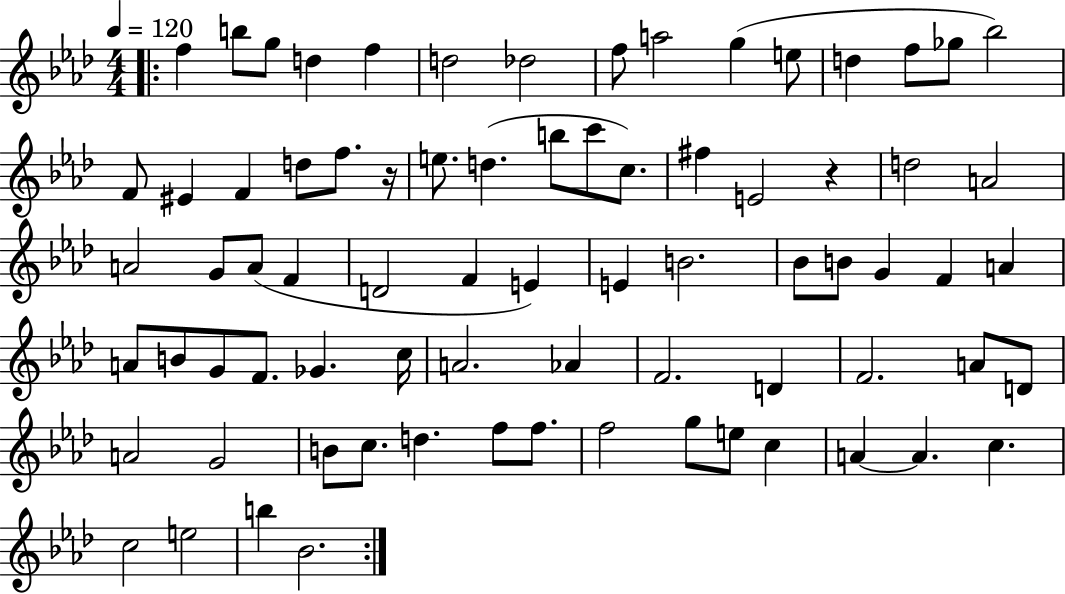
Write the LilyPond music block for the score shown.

{
  \clef treble
  \numericTimeSignature
  \time 4/4
  \key aes \major
  \tempo 4 = 120
  \repeat volta 2 { \bar ".|:" f''4 b''8 g''8 d''4 f''4 | d''2 des''2 | f''8 a''2 g''4( e''8 | d''4 f''8 ges''8 bes''2) | \break f'8 eis'4 f'4 d''8 f''8. r16 | e''8. d''4.( b''8 c'''8 c''8.) | fis''4 e'2 r4 | d''2 a'2 | \break a'2 g'8 a'8( f'4 | d'2 f'4 e'4) | e'4 b'2. | bes'8 b'8 g'4 f'4 a'4 | \break a'8 b'8 g'8 f'8. ges'4. c''16 | a'2. aes'4 | f'2. d'4 | f'2. a'8 d'8 | \break a'2 g'2 | b'8 c''8. d''4. f''8 f''8. | f''2 g''8 e''8 c''4 | a'4~ a'4. c''4. | \break c''2 e''2 | b''4 bes'2. | }
}